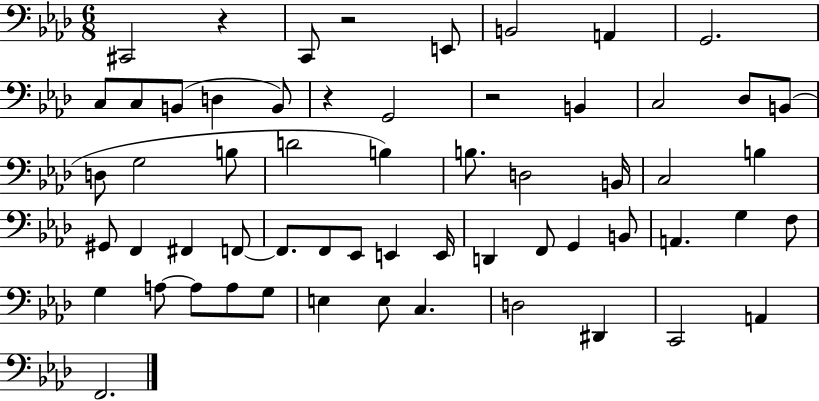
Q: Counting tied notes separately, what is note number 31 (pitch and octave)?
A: F2